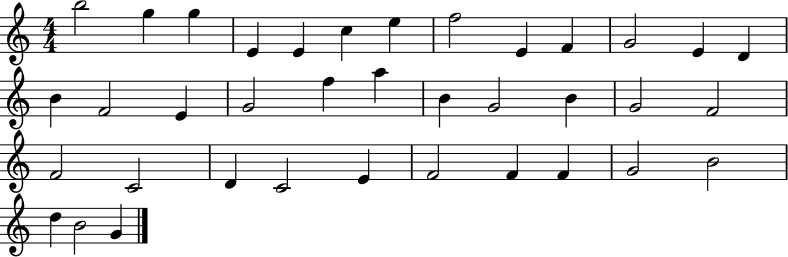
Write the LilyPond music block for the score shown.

{
  \clef treble
  \numericTimeSignature
  \time 4/4
  \key c \major
  b''2 g''4 g''4 | e'4 e'4 c''4 e''4 | f''2 e'4 f'4 | g'2 e'4 d'4 | \break b'4 f'2 e'4 | g'2 f''4 a''4 | b'4 g'2 b'4 | g'2 f'2 | \break f'2 c'2 | d'4 c'2 e'4 | f'2 f'4 f'4 | g'2 b'2 | \break d''4 b'2 g'4 | \bar "|."
}